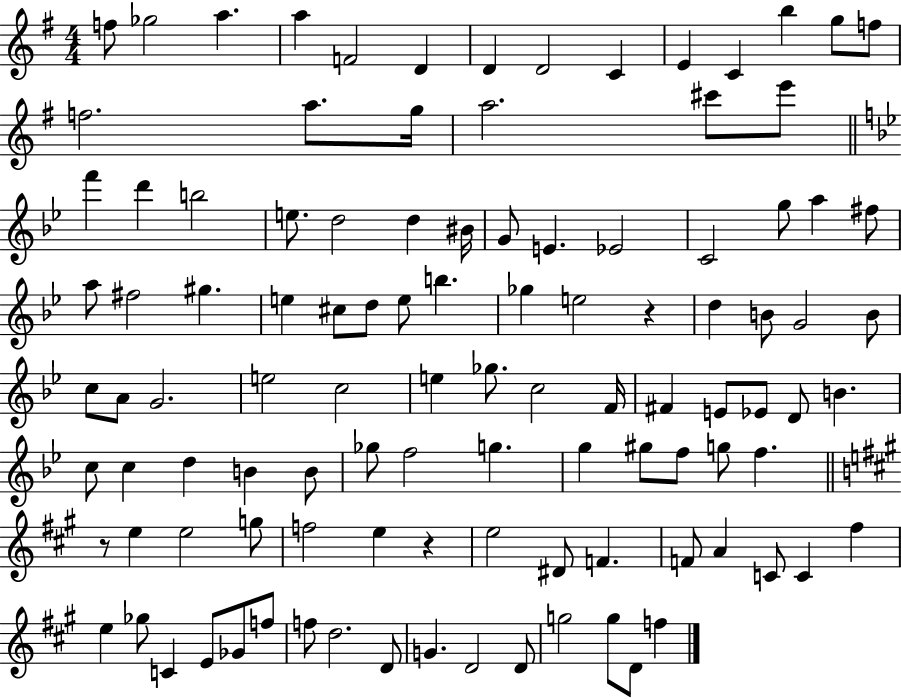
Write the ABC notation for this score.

X:1
T:
M:4/4
L:1/8
K:G
=f _g4 a3 | a2 =F4 D2 | D2 D4 C2 | E2 C2 b2 g =f |
=f6 a3/2 g/2 | a6 ^c' e' ||
K:Gm
f'2 d'2 =b4 | =e3/2 d4 d2 ^B/2 | G =E3 _E4 | C4 g a2 ^f |
a ^f4 ^g3 | =e2 ^c d =e =b3 | _g2 =e4 z2 | d2 =B G4 =B |
c A G6 | =e4 c4 | =e2 _g3/2 c4 F/2 | ^F2 =E _E D =B3 |
c c2 d2 =B2 =B | _g f4 =g3 | g2 ^g f =g f3 ||
K:A
z e2 e4 =g | =f4 e2 z2 | e4 ^D =F3 | =F A2 =C =C2 ^f2 |
e2 _g =C2 E _G =f | =f d6 D | =G3 D4 D | =g4 =g D =f2 |]